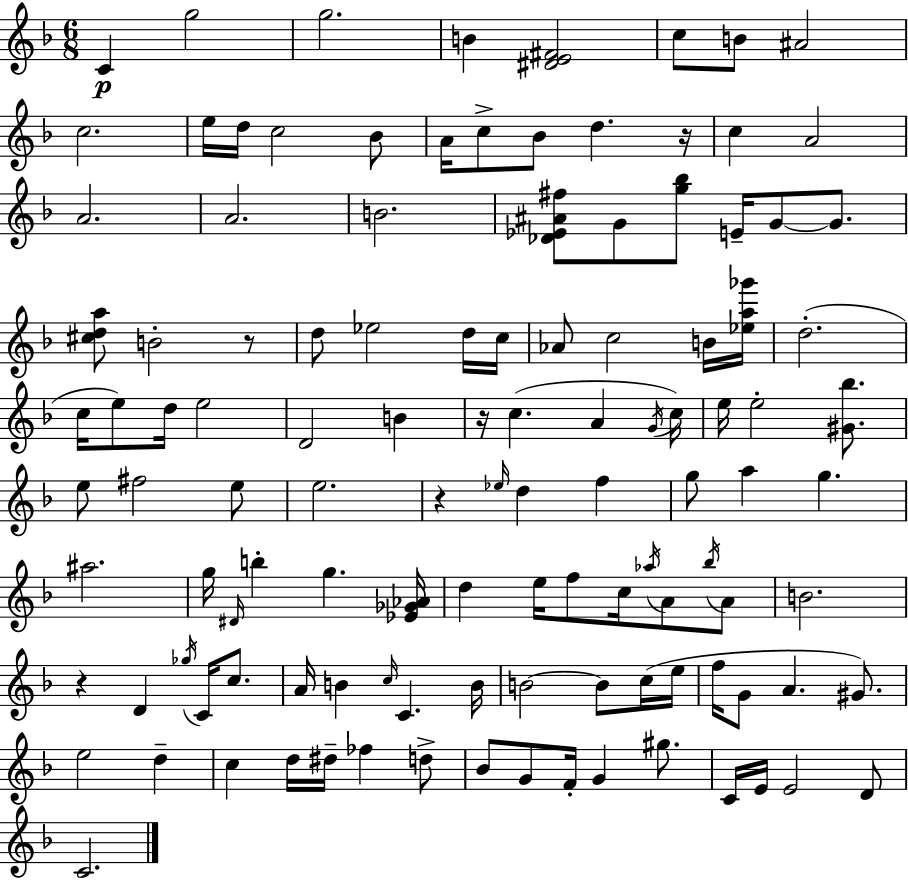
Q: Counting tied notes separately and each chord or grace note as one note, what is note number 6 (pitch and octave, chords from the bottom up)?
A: C5